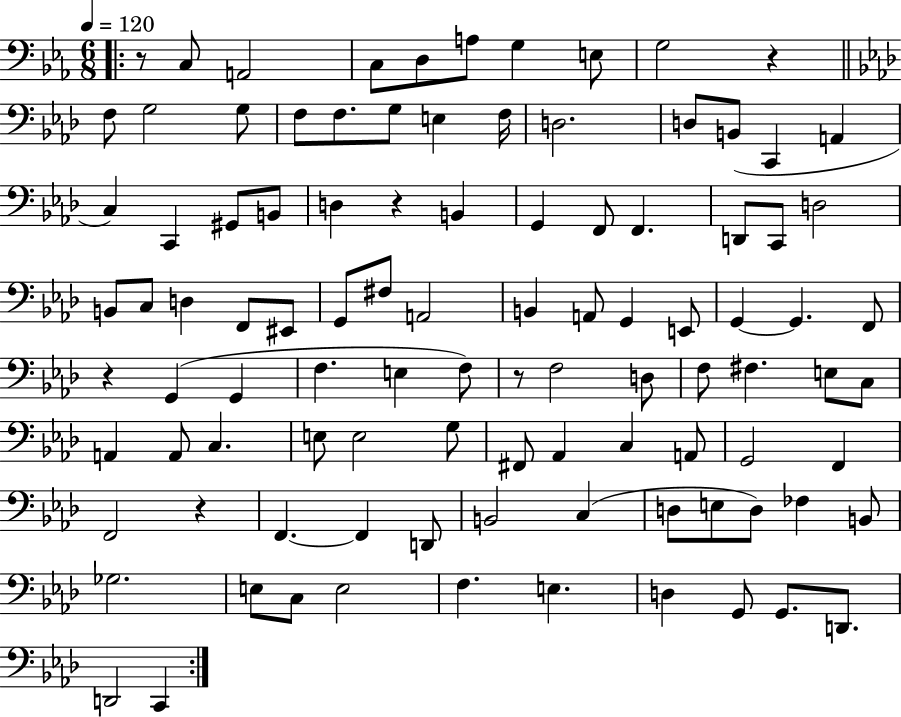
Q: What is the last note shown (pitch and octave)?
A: C2